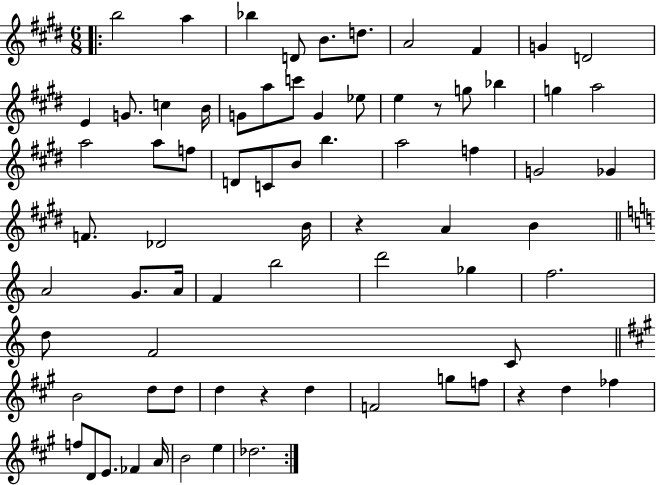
B5/h A5/q Bb5/q D4/e B4/e. D5/e. A4/h F#4/q G4/q D4/h E4/q G4/e. C5/q B4/s G4/e A5/e C6/e G4/q Eb5/e E5/q R/e G5/e Bb5/q G5/q A5/h A5/h A5/e F5/e D4/e C4/e B4/e B5/q. A5/h F5/q G4/h Gb4/q F4/e. Db4/h B4/s R/q A4/q B4/q A4/h G4/e. A4/s F4/q B5/h D6/h Gb5/q F5/h. D5/e F4/h C4/e B4/h D5/e D5/e D5/q R/q D5/q F4/h G5/e F5/e R/q D5/q Fb5/q F5/e D4/e E4/e. Fb4/q A4/s B4/h E5/q Db5/h.